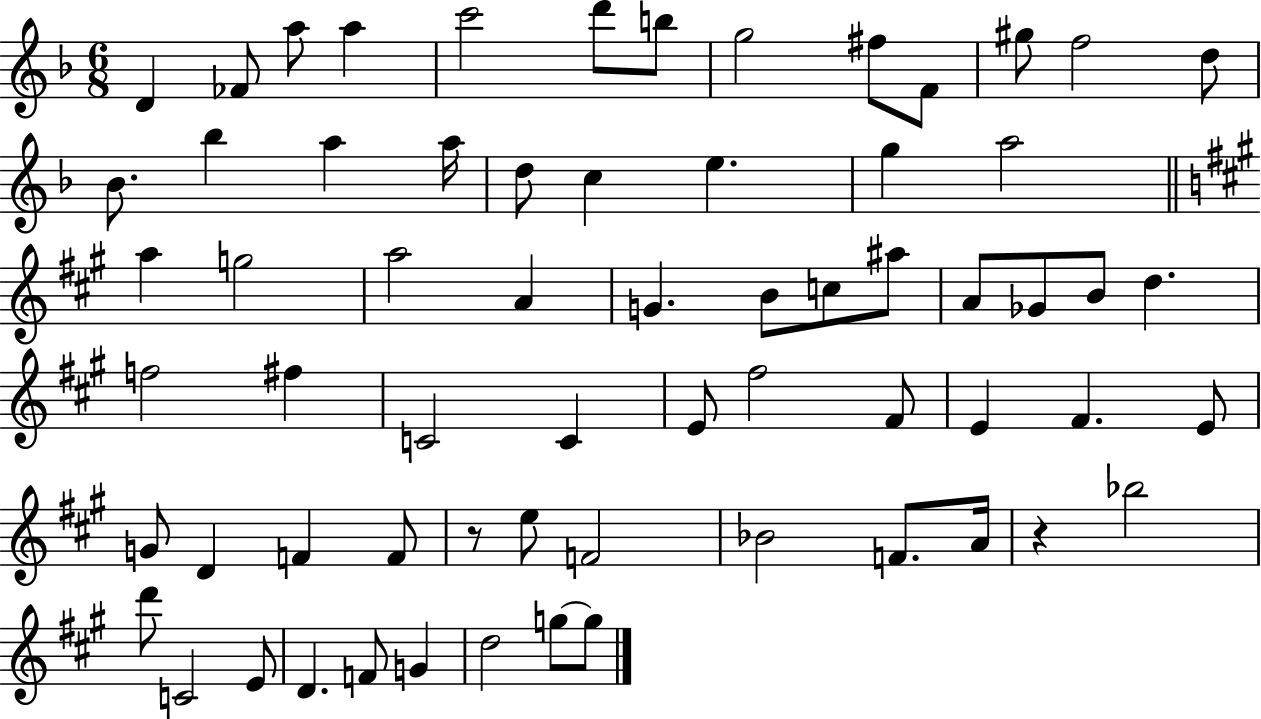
D4/q Fb4/e A5/e A5/q C6/h D6/e B5/e G5/h F#5/e F4/e G#5/e F5/h D5/e Bb4/e. Bb5/q A5/q A5/s D5/e C5/q E5/q. G5/q A5/h A5/q G5/h A5/h A4/q G4/q. B4/e C5/e A#5/e A4/e Gb4/e B4/e D5/q. F5/h F#5/q C4/h C4/q E4/e F#5/h F#4/e E4/q F#4/q. E4/e G4/e D4/q F4/q F4/e R/e E5/e F4/h Bb4/h F4/e. A4/s R/q Bb5/h D6/e C4/h E4/e D4/q. F4/e G4/q D5/h G5/e G5/e